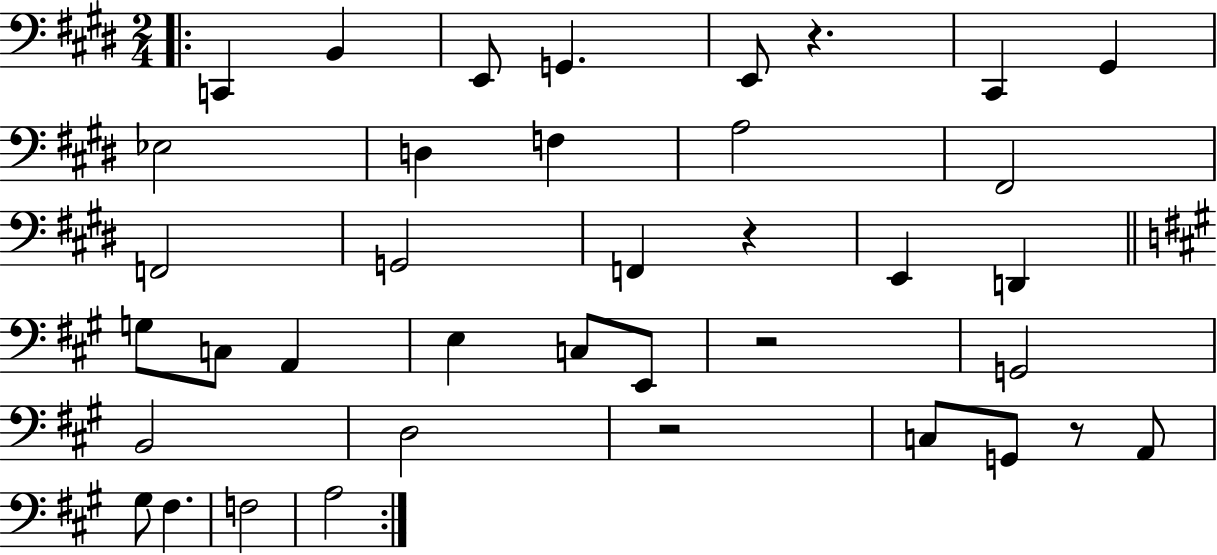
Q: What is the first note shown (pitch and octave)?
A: C2